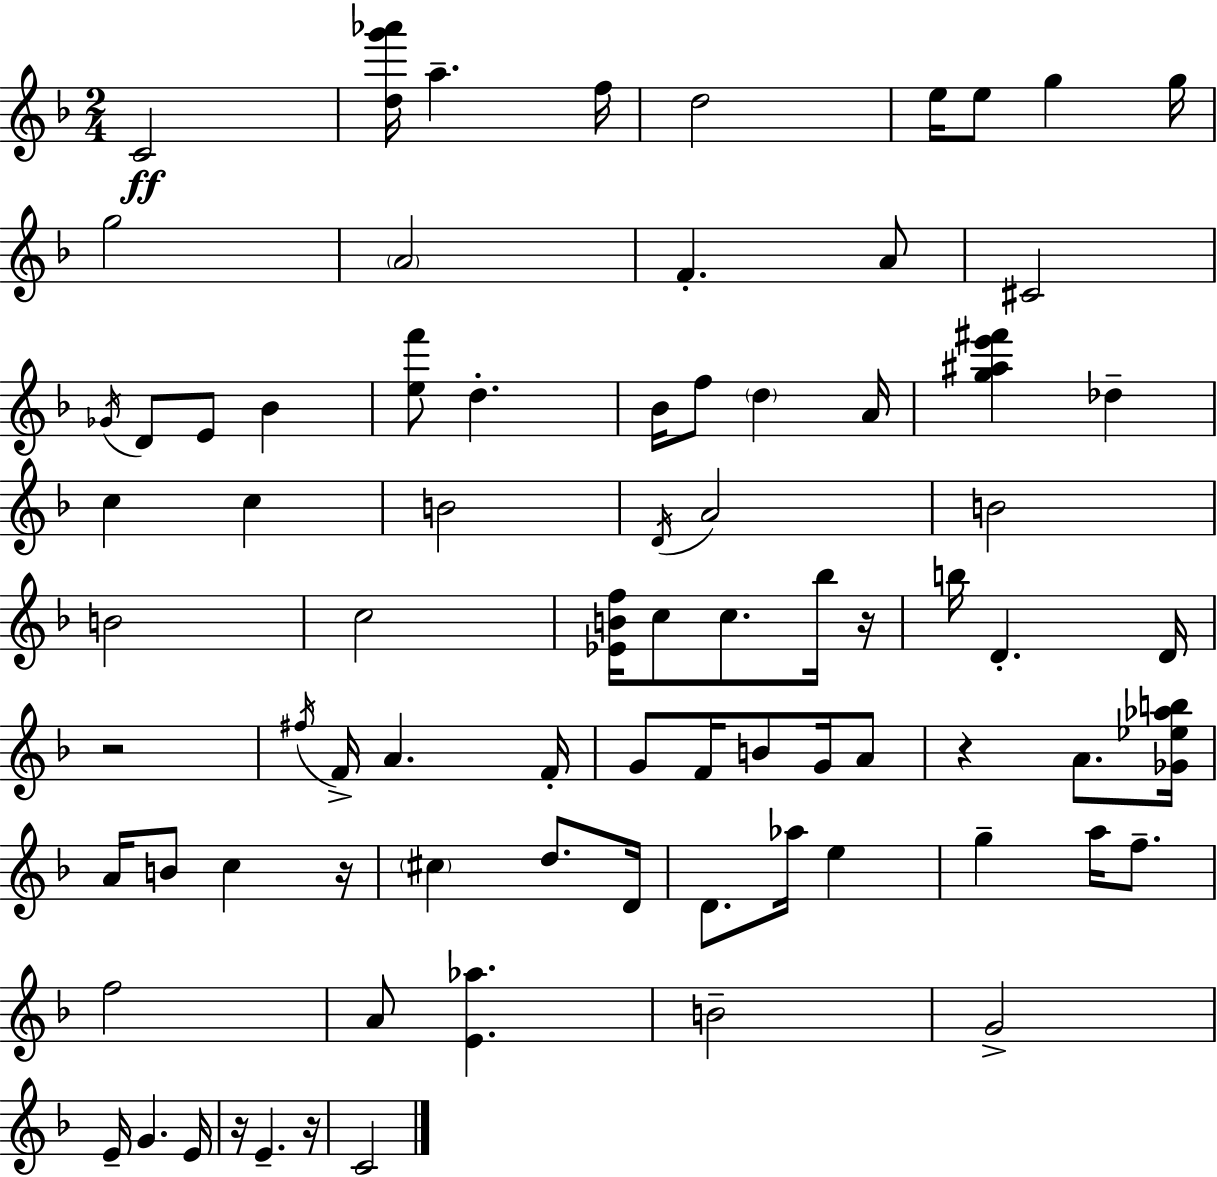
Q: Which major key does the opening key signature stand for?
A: F major